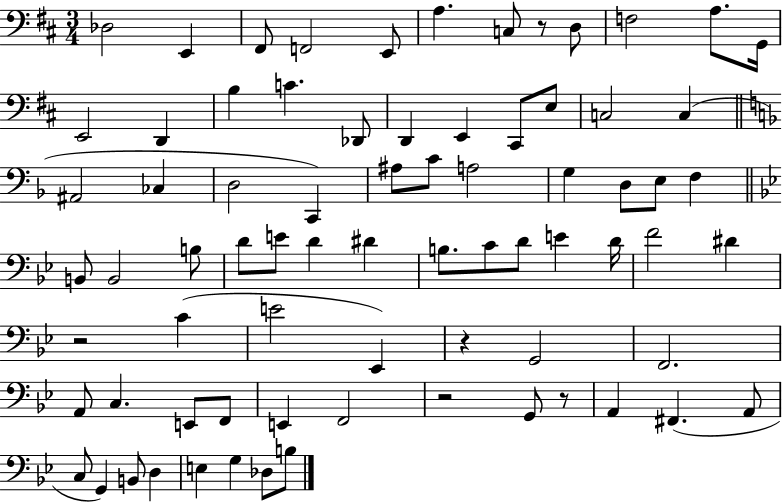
{
  \clef bass
  \numericTimeSignature
  \time 3/4
  \key d \major
  des2 e,4 | fis,8 f,2 e,8 | a4. c8 r8 d8 | f2 a8. g,16 | \break e,2 d,4 | b4 c'4. des,8 | d,4 e,4 cis,8 e8 | c2 c4( | \break \bar "||" \break \key f \major ais,2 ces4 | d2 c,4) | ais8 c'8 a2 | g4 d8 e8 f4 | \break \bar "||" \break \key bes \major b,8 b,2 b8 | d'8 e'8 d'4 dis'4 | b8. c'8 d'8 e'4 d'16 | f'2 dis'4 | \break r2 c'4( | e'2 ees,4) | r4 g,2 | f,2. | \break a,8 c4. e,8 f,8 | e,4 f,2 | r2 g,8 r8 | a,4 fis,4.( a,8 | \break c8 g,4) b,8 d4 | e4 g4 des8 b8 | \bar "|."
}